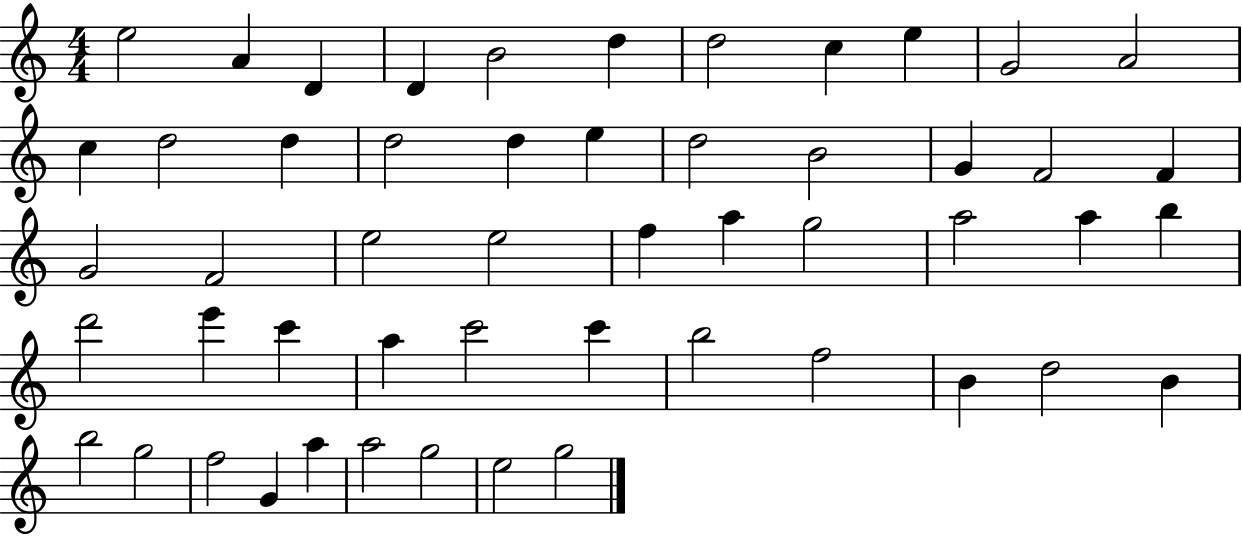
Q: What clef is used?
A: treble